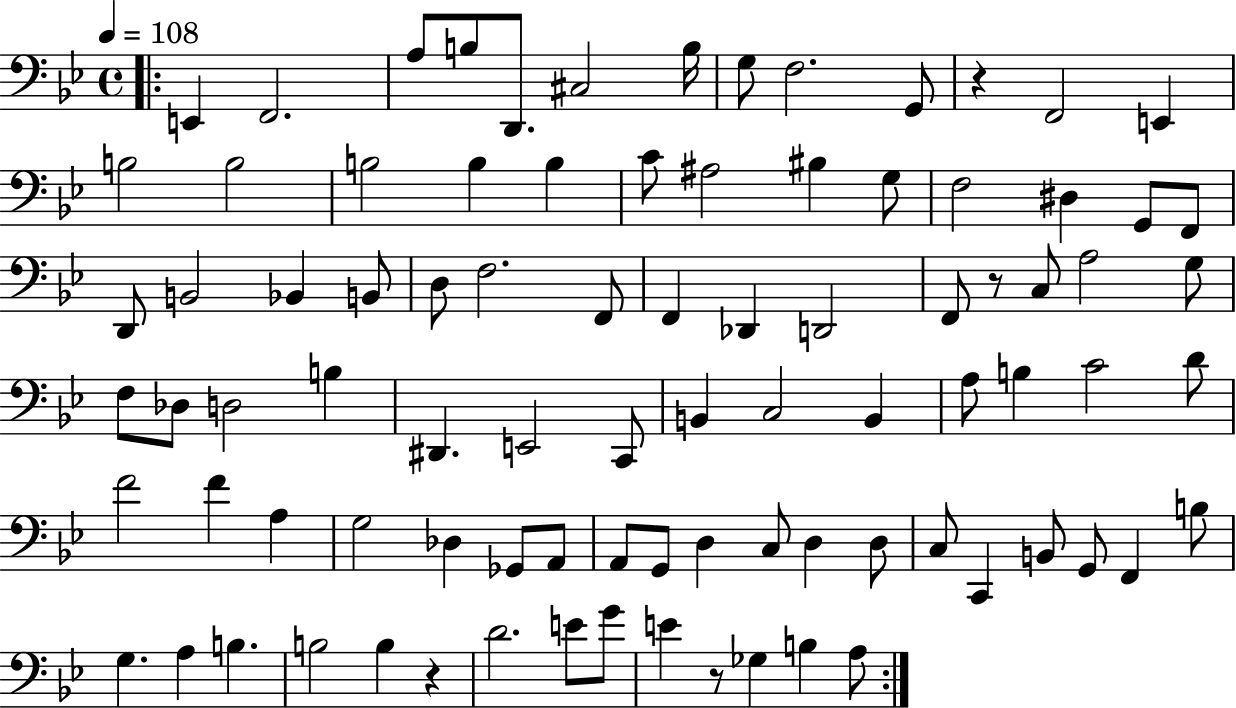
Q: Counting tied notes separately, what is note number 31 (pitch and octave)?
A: F3